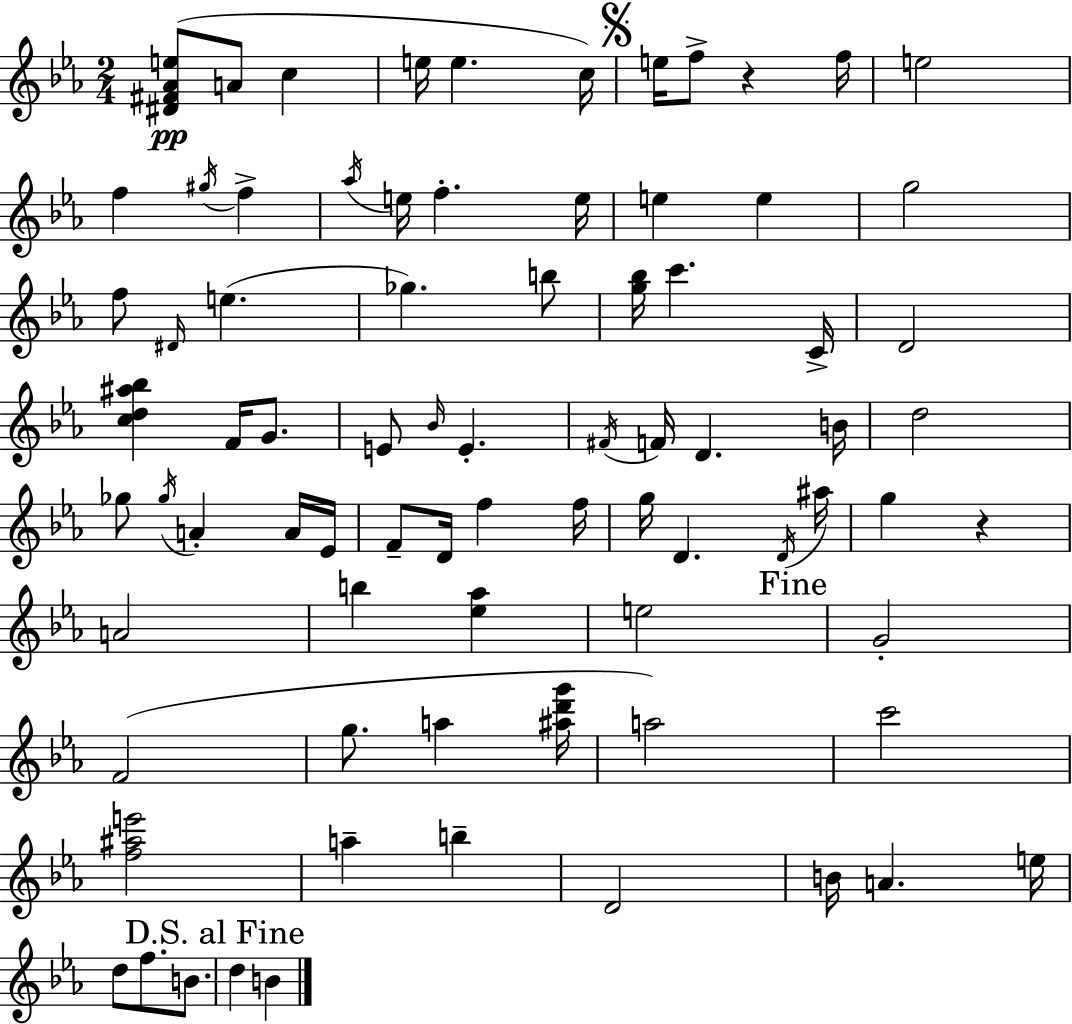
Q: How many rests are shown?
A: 2